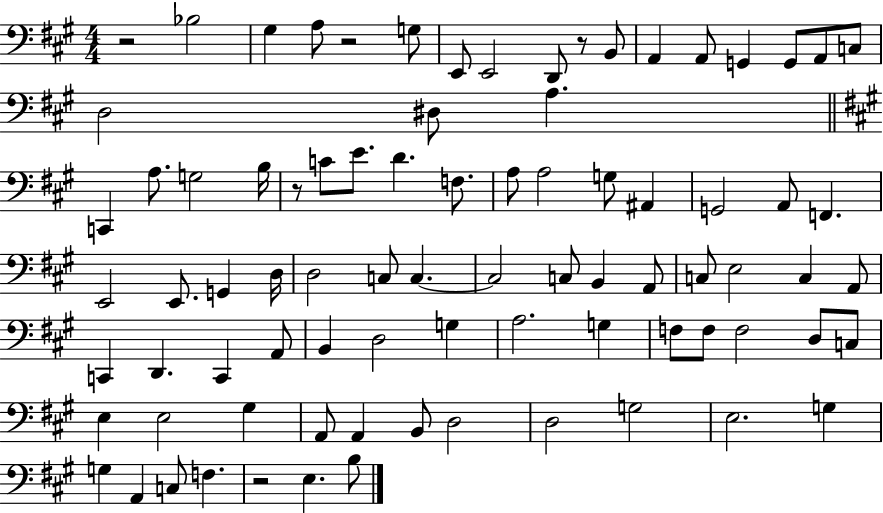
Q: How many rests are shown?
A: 5